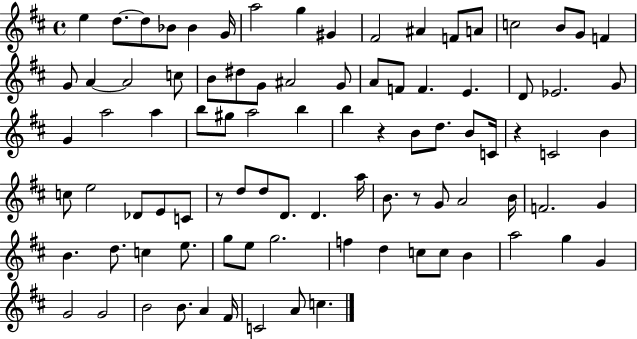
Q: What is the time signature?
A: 4/4